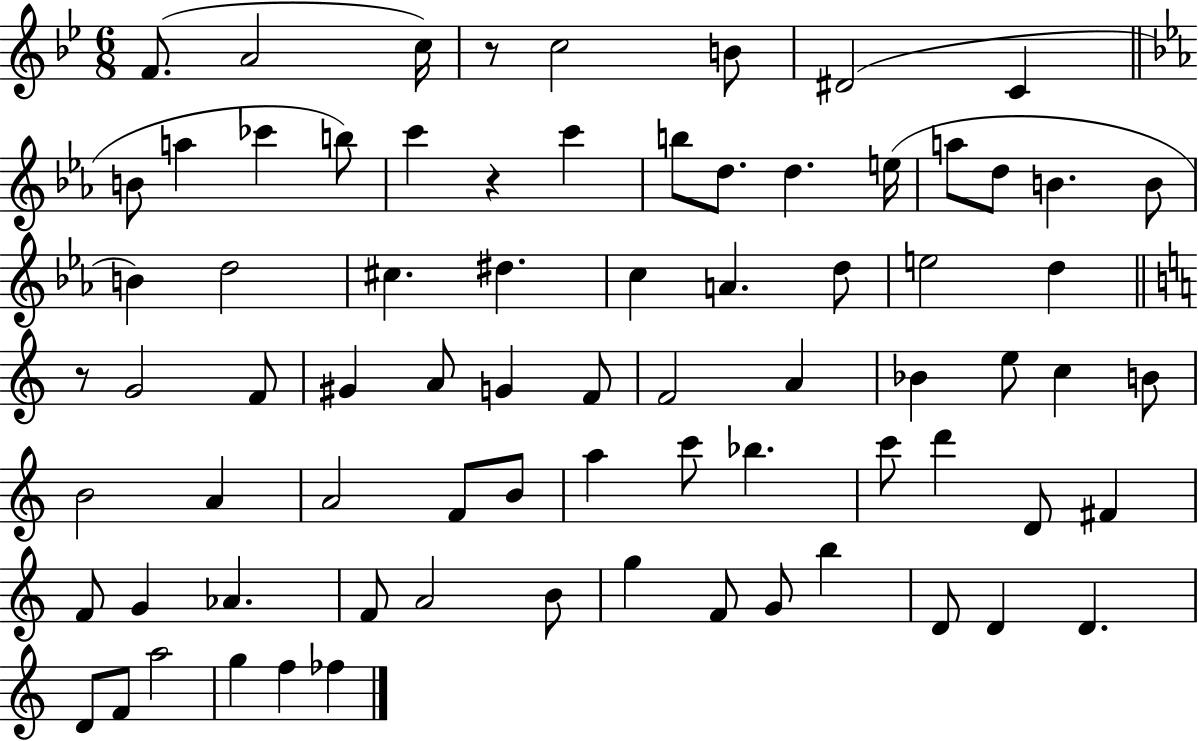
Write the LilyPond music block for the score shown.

{
  \clef treble
  \numericTimeSignature
  \time 6/8
  \key bes \major
  f'8.( a'2 c''16) | r8 c''2 b'8 | dis'2( c'4 | \bar "||" \break \key c \minor b'8 a''4 ces'''4 b''8) | c'''4 r4 c'''4 | b''8 d''8. d''4. e''16( | a''8 d''8 b'4. b'8 | \break b'4) d''2 | cis''4. dis''4. | c''4 a'4. d''8 | e''2 d''4 | \break \bar "||" \break \key c \major r8 g'2 f'8 | gis'4 a'8 g'4 f'8 | f'2 a'4 | bes'4 e''8 c''4 b'8 | \break b'2 a'4 | a'2 f'8 b'8 | a''4 c'''8 bes''4. | c'''8 d'''4 d'8 fis'4 | \break f'8 g'4 aes'4. | f'8 a'2 b'8 | g''4 f'8 g'8 b''4 | d'8 d'4 d'4. | \break d'8 f'8 a''2 | g''4 f''4 fes''4 | \bar "|."
}